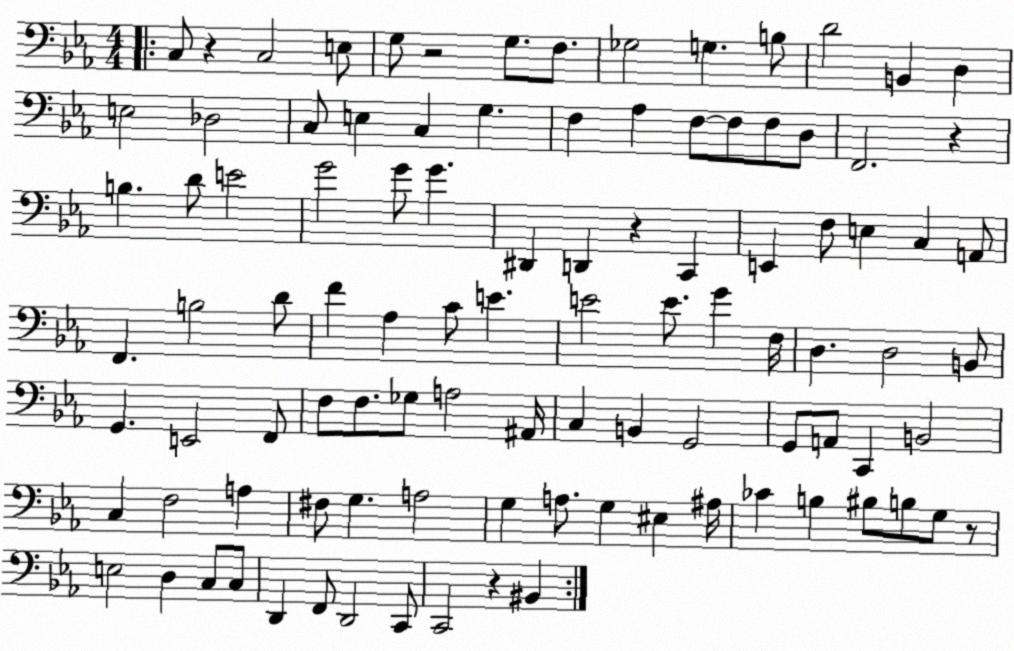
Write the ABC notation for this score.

X:1
T:
M:4/4
L:1/8
K:Eb clef=bass
|: C, z2 C,4 =E, | G, z4 G,3/2 F,3/2 | _G,4 =G,3 =B, | D4 =B,,2 D,2 |
=E,4 _D,4 | C, =E,2 C,2 G,3 | F,2 A,2 F,- F, F, D, | F,,6 z2 |
=B,3 D =E4 | G4 G G3 | ^D,,2 =D,,2 z2 C,,2 | =E,,2 F, =E,2 C,2 =A,, |
F,,3 =B,4 D | F2 A,2 C =E3 | =E4 =E3/2 G2 F,/2 | D,3 D,4 =B,, |
G,,3 =E,,4 F,, | F, F,3/2 _G, =A,4 ^A,,/2 | C,2 =B,,2 G,,4 | G,, =A,, C,,2 =B,,4 |
C,2 F,4 =A,2 | ^F, G,3 =A,4 | G,2 =A,3/2 G,2 ^E,2 ^A,/2 | _C2 =B,2 ^B, =B, G, z |
=E,4 D,2 C, C, | D,,2 F,, D,,4 C,, | C,,4 z2 ^B,,2 :|